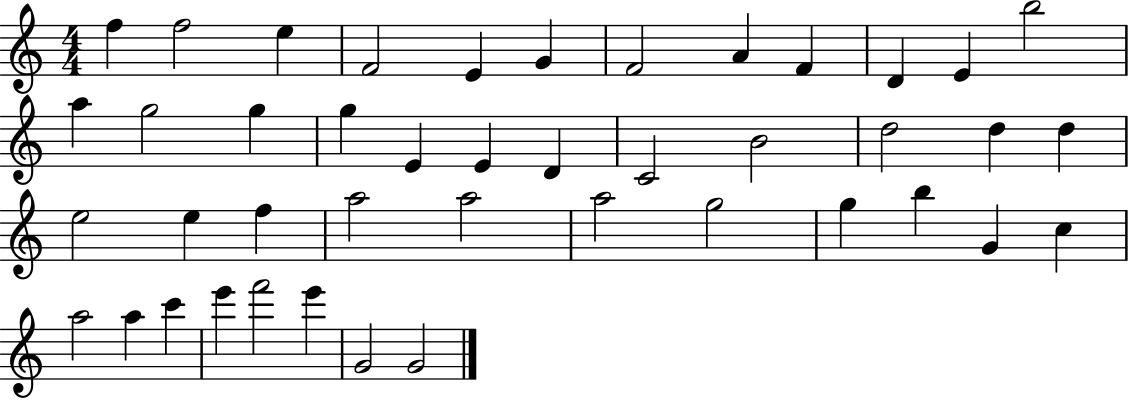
F5/q F5/h E5/q F4/h E4/q G4/q F4/h A4/q F4/q D4/q E4/q B5/h A5/q G5/h G5/q G5/q E4/q E4/q D4/q C4/h B4/h D5/h D5/q D5/q E5/h E5/q F5/q A5/h A5/h A5/h G5/h G5/q B5/q G4/q C5/q A5/h A5/q C6/q E6/q F6/h E6/q G4/h G4/h